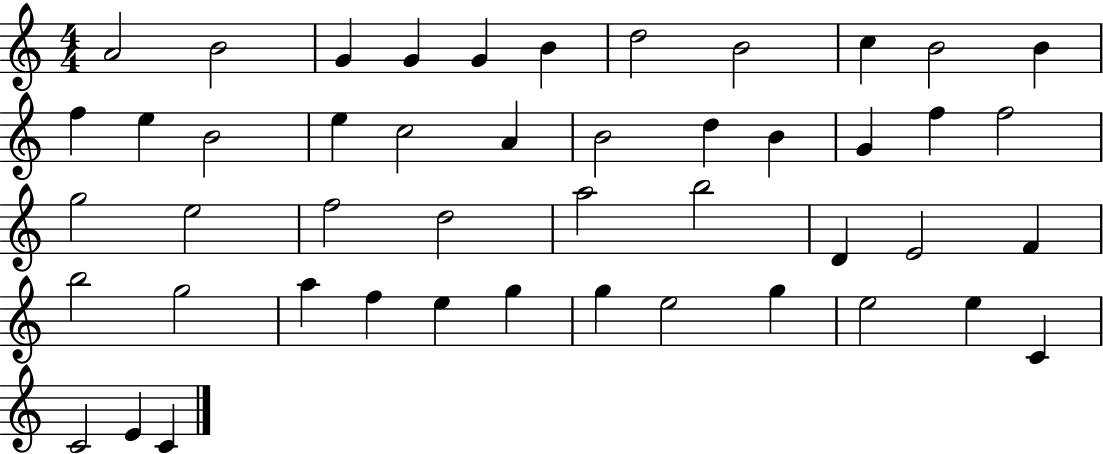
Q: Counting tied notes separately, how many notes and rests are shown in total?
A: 47